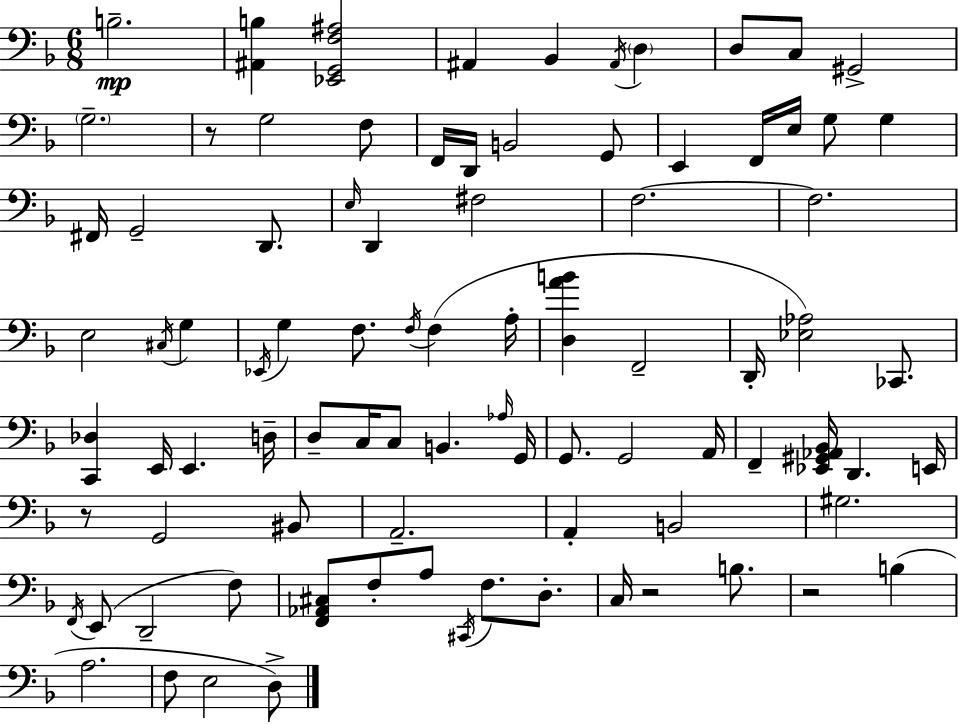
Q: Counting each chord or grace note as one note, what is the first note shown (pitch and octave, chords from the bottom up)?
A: B3